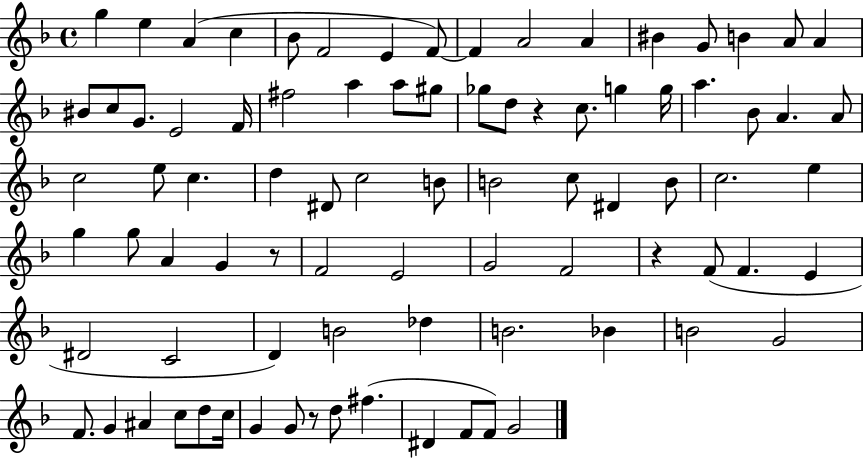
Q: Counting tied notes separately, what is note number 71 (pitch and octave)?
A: C5